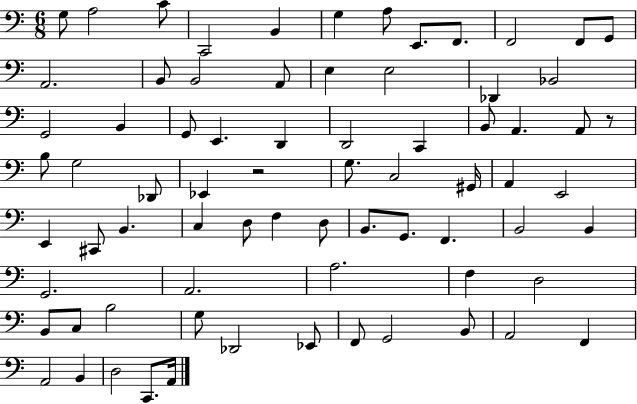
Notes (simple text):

G3/e A3/h C4/e C2/h B2/q G3/q A3/e E2/e. F2/e. F2/h F2/e G2/e A2/h. B2/e B2/h A2/e E3/q E3/h Db2/q Bb2/h G2/h B2/q G2/e E2/q. D2/q D2/h C2/q B2/e A2/q. A2/e R/e B3/e G3/h Db2/e Eb2/q R/h G3/e. C3/h G#2/s A2/q E2/h E2/q C#2/e B2/q. C3/q D3/e F3/q D3/e B2/e. G2/e. F2/q. B2/h B2/q G2/h. A2/h. A3/h. F3/q D3/h B2/e C3/e B3/h G3/e Db2/h Eb2/e F2/e G2/h B2/e A2/h F2/q A2/h B2/q D3/h C2/e. A2/s